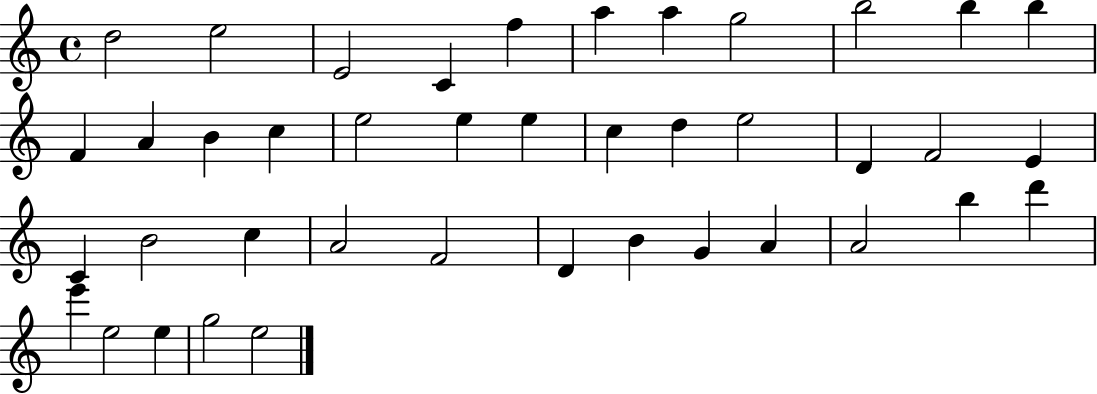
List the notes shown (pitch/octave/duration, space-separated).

D5/h E5/h E4/h C4/q F5/q A5/q A5/q G5/h B5/h B5/q B5/q F4/q A4/q B4/q C5/q E5/h E5/q E5/q C5/q D5/q E5/h D4/q F4/h E4/q C4/q B4/h C5/q A4/h F4/h D4/q B4/q G4/q A4/q A4/h B5/q D6/q E6/q E5/h E5/q G5/h E5/h